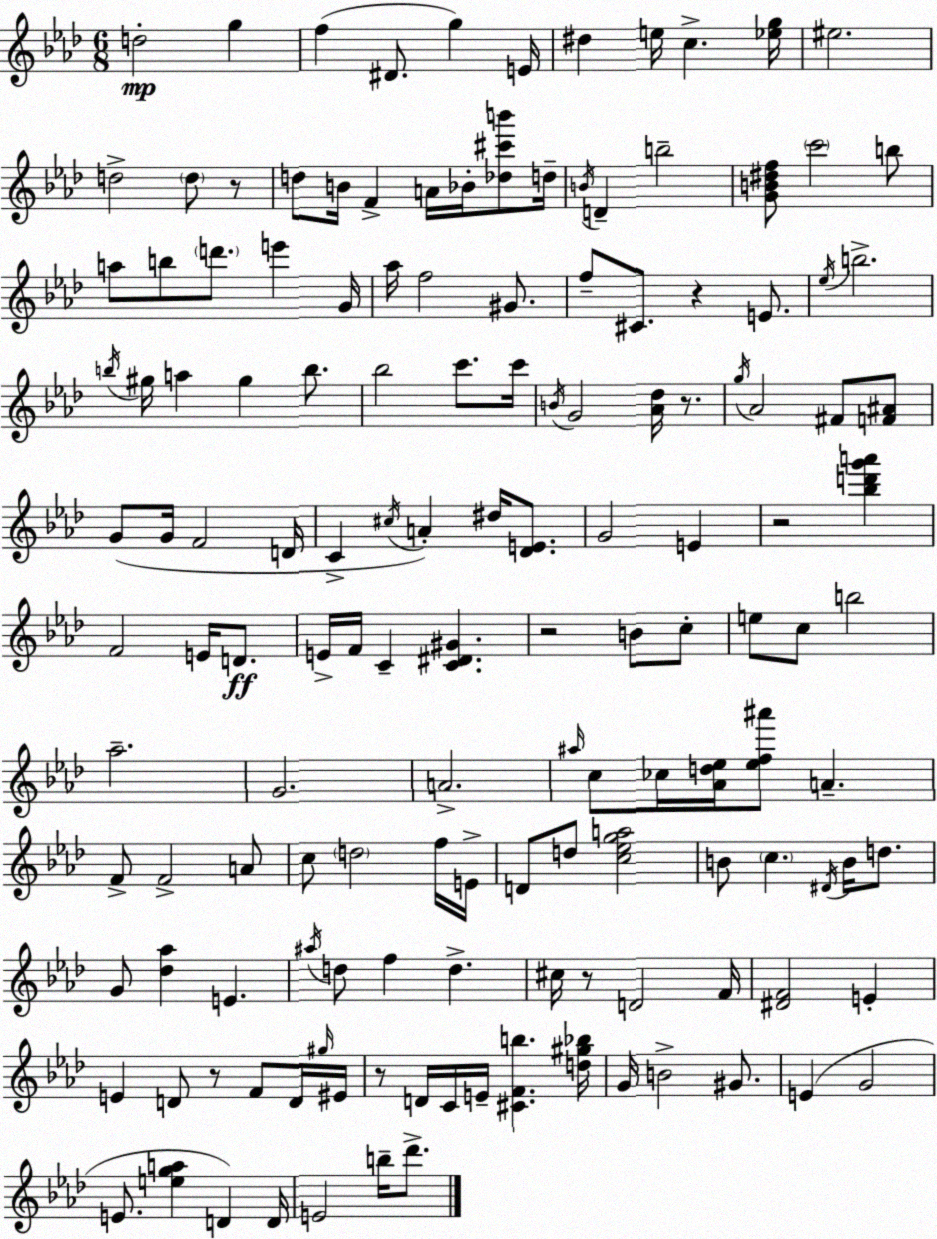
X:1
T:
M:6/8
L:1/8
K:Fm
!mp!.=d4 g2 | (f2 ^D3/2 g2) =E/2 | ^d2 =e/2 !accent!c3 [_eg]/2 | ^e6 |
!accent!=d4 =d z | =d =B/2 !accent!F2 =A/2 ._B/2 [_d^c'=b'] !tenuto!=d/2 | {/=B/2} !tenuto!=D2 !tenuto!=b4 | [G=B^df] c'4 =b |
=a =b =d'3/2 =e'2 G/2 | a/2 f4 ^G3/2 | !tenuto!f ^C3/2 z2 =E3/2 | {/e/2} !accent!=b6 |
{/=b/2} ^g/2 =a2 ^g2 =b3/2 | b4 c'3/2 c'/2 | {/=B/2} G4 [Ad]/2 z3/2 | {/g/2} A4 ^F [=F^A] |
(G G/2 F4 =D/2 | !accent!C2 {/^c/2} .=A2) ^d/2 [_D=E]3/2 | G4 =E2 | z4 [b=d'g'=a']2 |
F4 =E/2 !ff!=D3/2 | !accent!=E/2 F/2 !tenuto!C2 [C^D^G]3 | z4 =B .c | =e c =b4 |
!tenuto!a6 | G6 | !accent!=A6 | {^a/2} c _c/2 [_A=de]/2 [ef^a'] !tenuto!=A3 |
!accent!F !accent!F4 =A | c =d4 f/2 !accent!=E/2 | =D =d [ceg=a]4 | =B c3 {/^D/2} =B/2 =d3/2 |
G [da]2 =E3 | {/^a/2} =d f2 !accent!=d3 | ^c/2 z =D4 F/2 | [^DF]4 .=E2 |
=E2 =D z F =D/2 {^g/2} ^E/2 | z =D/2 C/2 !tenuto!=E/2 [^CF=b]3 [=d^g_b]/2 | G/2 !accent!=B4 ^G3/2 | (=E2 G4 |
=E3/2 [=eg=a]2 =D2) =D/2 | =E4 !tenuto!=b/2 !accent!d'3/2 |]